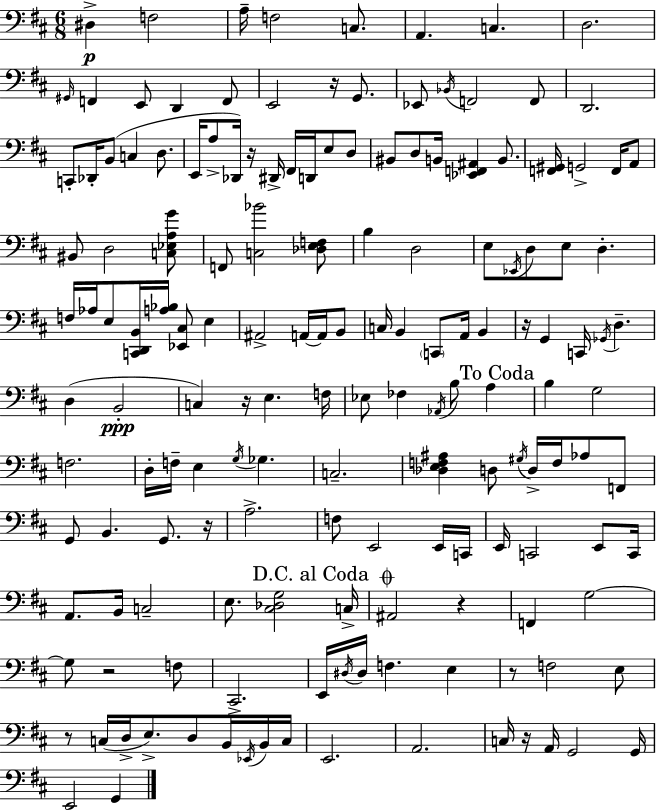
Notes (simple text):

D#3/q F3/h A3/s F3/h C3/e. A2/q. C3/q. D3/h. {G#2/s} F2/q E2/e D2/q F2/e E2/h R/s G2/e. Eb2/e {Bb2/s} F2/h F2/e D2/h. C2/e Db2/s B2/e C3/q D3/e. E2/s A3/e Db2/s R/s D#2/s F#2/s D2/s E3/e D3/e B#2/e D3/e B2/s [Eb2,F2,A#2]/q B2/e. [F2,G#2]/s G2/h F2/s A2/e B#2/e D3/h [C3,Eb3,A3,G4]/e F2/e [C3,Bb4]/h [Db3,E3,F3]/e B3/q D3/h E3/e {Eb2/s} D3/e E3/e D3/q. F3/s Ab3/s E3/e [C2,D2,B2]/s [A3,Bb3]/s [Eb2,C#3]/e E3/q A#2/h A2/s A2/s B2/e C3/s B2/q C2/e A2/s B2/q R/s G2/q C2/s {Gb2/s} D3/q. D3/q B2/h C3/q R/s E3/q. F3/s Eb3/e Fb3/q {Ab2/s} B3/e A3/q B3/q G3/h F3/h. D3/s F3/s E3/q {G3/s} Gb3/q. C3/h. [Db3,E3,F3,A#3]/q D3/e {G#3/s} D3/s F3/s Ab3/e F2/e G2/e B2/q. G2/e. R/s A3/h. F3/e E2/h E2/s C2/s E2/s C2/h E2/e C2/s A2/e. B2/s C3/h E3/e. [C#3,Db3,G3]/h C3/s A#2/h R/q F2/q G3/h G3/e R/h F3/e C#2/h. E2/s {D#3/s} D#3/s F3/q. E3/q R/e F3/h E3/e R/e C3/s D3/s E3/e. D3/e B2/s {Eb2/s} B2/s C3/s E2/h. A2/h. C3/s R/s A2/s G2/h G2/s E2/h G2/q